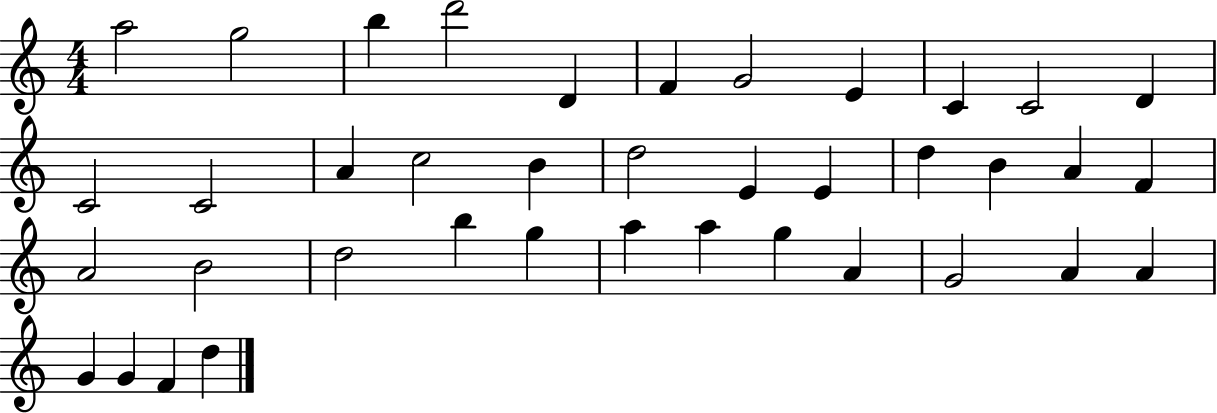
X:1
T:
M:4/4
L:1/8
K:C
a4 g4 | b2 d'4 D2 | F2 G4 E2 | C2 C4 D2 |
C4 C4 | A2 c4 B2 | d4 E2 E2 | d2 B2 A2 F2 |
A4 B4 | d4 b2 g2 | a2 a2 g2 A2 | G4 A2 A2 |
G2 G2 F2 d2 |]